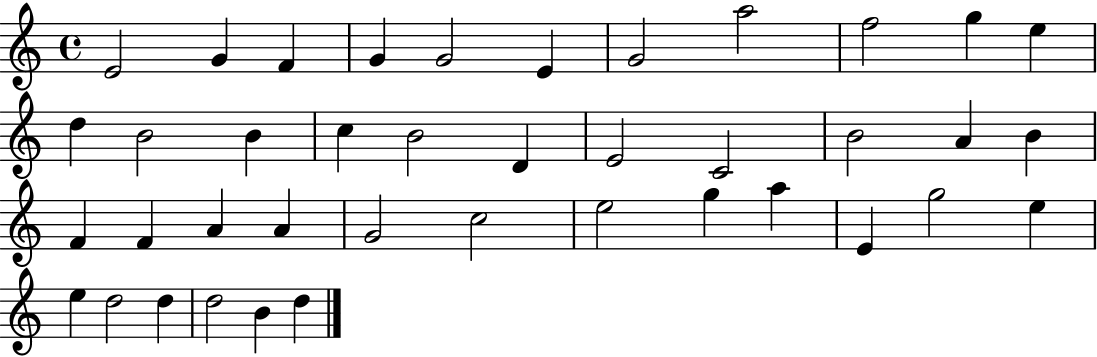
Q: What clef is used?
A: treble